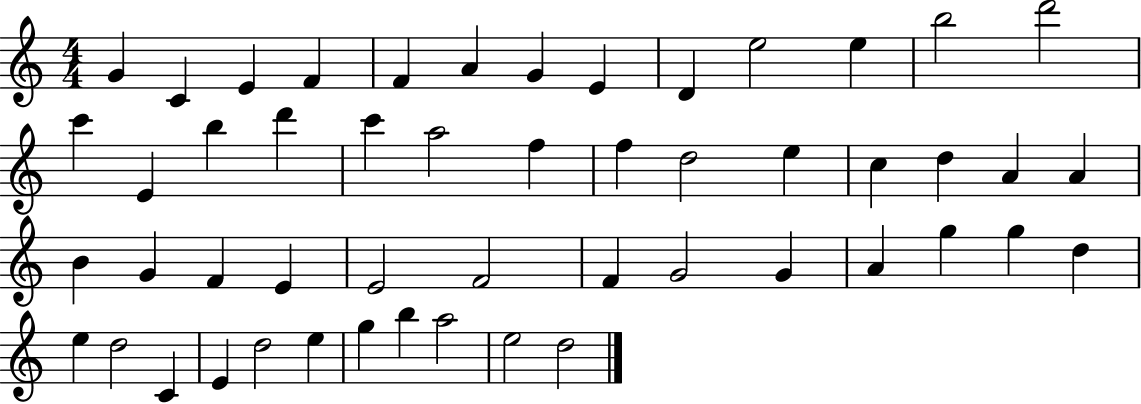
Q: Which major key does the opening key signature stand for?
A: C major